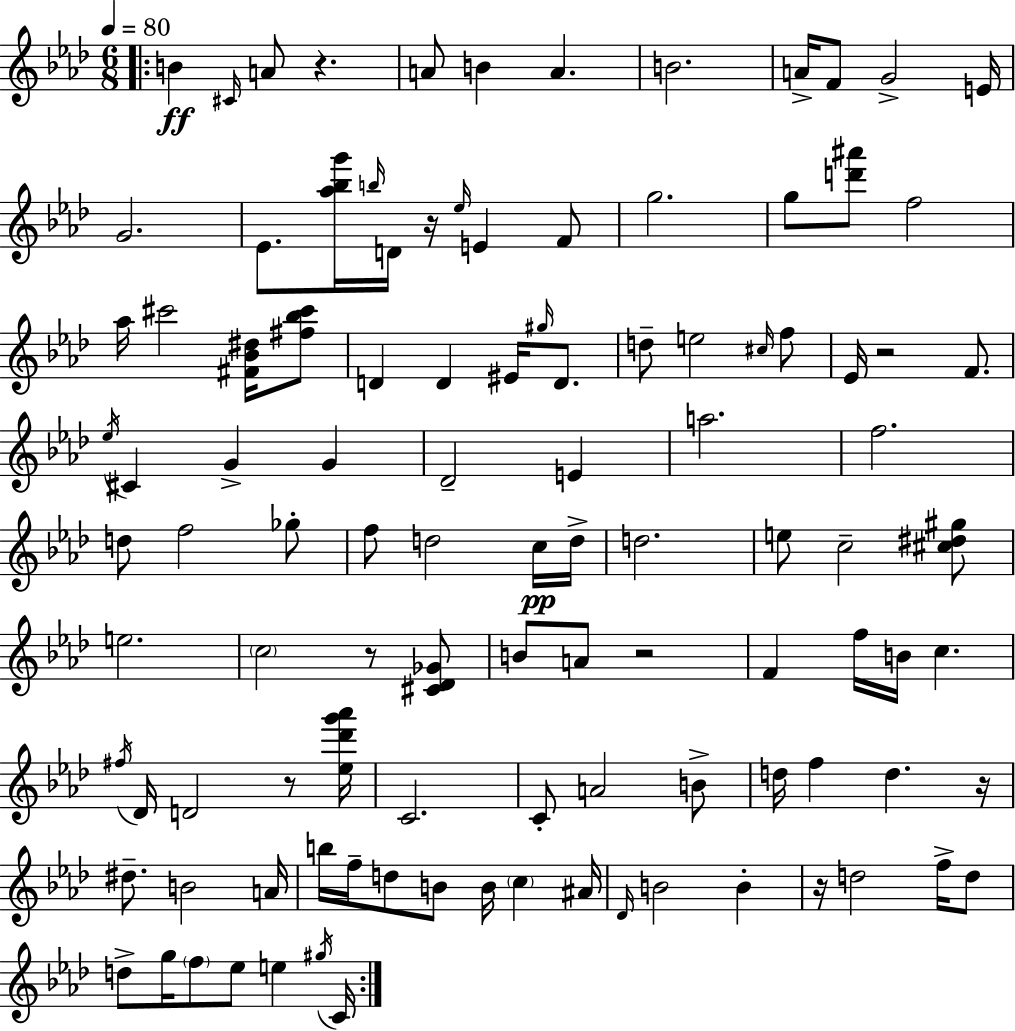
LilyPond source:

{
  \clef treble
  \numericTimeSignature
  \time 6/8
  \key aes \major
  \tempo 4 = 80
  \repeat volta 2 { \bar ".|:" b'4\ff \grace { cis'16 } a'8 r4. | a'8 b'4 a'4. | b'2. | a'16-> f'8 g'2-> e'16 | \break g'2. | ees'8. <aes'' bes'' g'''>16 \grace { b''16 } d'16 r16 \grace { ees''16 } e'4 f'8 | g''2. | g''8 <d''' ais'''>8 f''2 | \break aes''16 cis'''2 <fis' bes' dis''>16 <fis'' bes'' cis'''>8 | d'4 d'4 eis'16 \grace { gis''16 } d'8. | d''8-- e''2 \grace { cis''16 } f''8 | ees'16 r2 f'8. | \break \acciaccatura { ees''16 } cis'4 g'4-> g'4 | des'2-- e'4 | a''2. | f''2. | \break d''8 f''2 ges''8-. | f''8 d''2 c''16\pp d''16-> | d''2. | e''8 c''2-- <cis'' dis'' gis''>8 | \break e''2. | \parenthesize c''2 r8 <cis' des' ges'>8 | b'8 a'8 r2 | f'4 f''16 b'16 c''4. | \break \acciaccatura { fis''16 } des'16 d'2 r8 <ees'' des''' g''' aes'''>16 | c'2. | c'8-. a'2 b'8-> | d''16 f''4 d''4. r16 | \break dis''8.-- b'2 a'16 | b''16 f''16-- d''8 b'8 b'16 \parenthesize c''4 ais'16 | \grace { des'16 } b'2 b'4-. | r16 d''2 f''16-> d''8 | \break d''8-> g''16 \parenthesize f''8 ees''8 e''4 \acciaccatura { gis''16 } c'16 | }
}